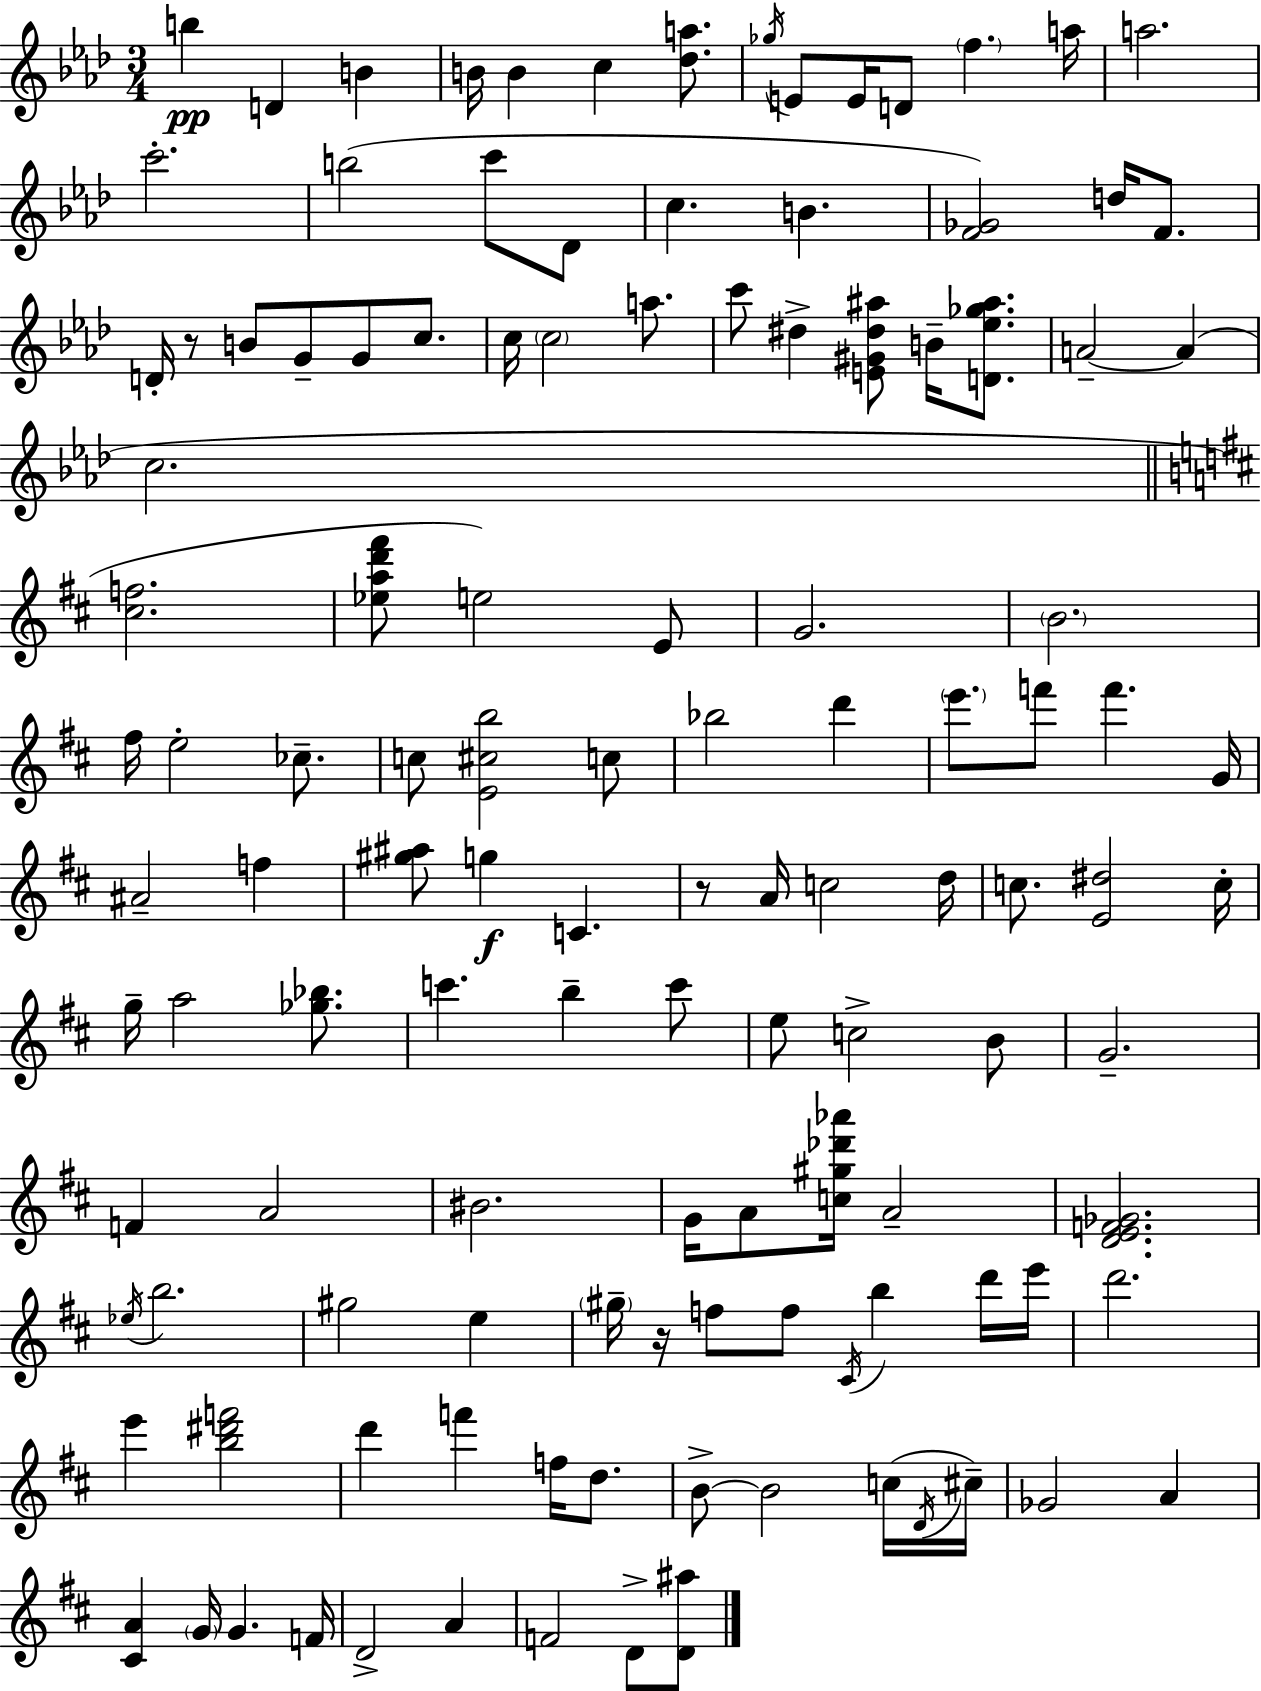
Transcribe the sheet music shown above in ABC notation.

X:1
T:
M:3/4
L:1/8
K:Ab
!pp!=b2 =D2 =B2 | =B/2 =B2 c2 [d=a]3/2 | {/_g/2} =E =E/2 =D f3 =a/2 | =a6 |
.c'6 | (=b4 c' D | c3 =B3 | [F_G]4) =d/2 F3/2 |
.=D/2 z =B !tenuto!G G c3/2 | c/2 c4 =a3/2 | c' !accent!^d2 [=E^G^d^a] !tenuto!=B/2 [=D_e_g^a]3/2 | !tenuto!=A4- (=A2 |
c6 ||
K:Bm
[c=f]6 | [_ead'f'] =e4) =E | G6 | B6 |
f/2 .e4 !tenuto!_c3/2 | =c [E^cb]4 =c | _b4 d'2 | e'3/2 =f' =f'3 G/2 |
!tenuto!^A4 =f2 | [^g^a] !f!=g2 =C3 | z A/2 =c4 d/2 | =c3/2 [E^d]4 .=c/2 |
!tenuto!g/2 a4 [_g_b]3/2 | =c'3 !tenuto!b2 =c' | e !accent!=c4 B | !tenuto!G6 |
=F2 A4 | ^B6 | G/2 A [=c^g_d'_a']/2 !tenuto!=A4 | [DE=F_G]6 |
{/_e/2} b6 | ^g4 e2 | !tenuto!^g/2 z/2 =f =f {/C/2} b2 d'/2 e'/2 | d'6 |
e'2 [b^d'=f']4 | d'2 =f'2 =f/2 d3/2 | !accent!B- B4 (=c/2 {/D/2} !tenuto!^c/2) | _G4 A2 |
[CA]2 G/2 G3 =F/2 | !accent!D4 A2 | =F4 !accent!D [D^a] |]